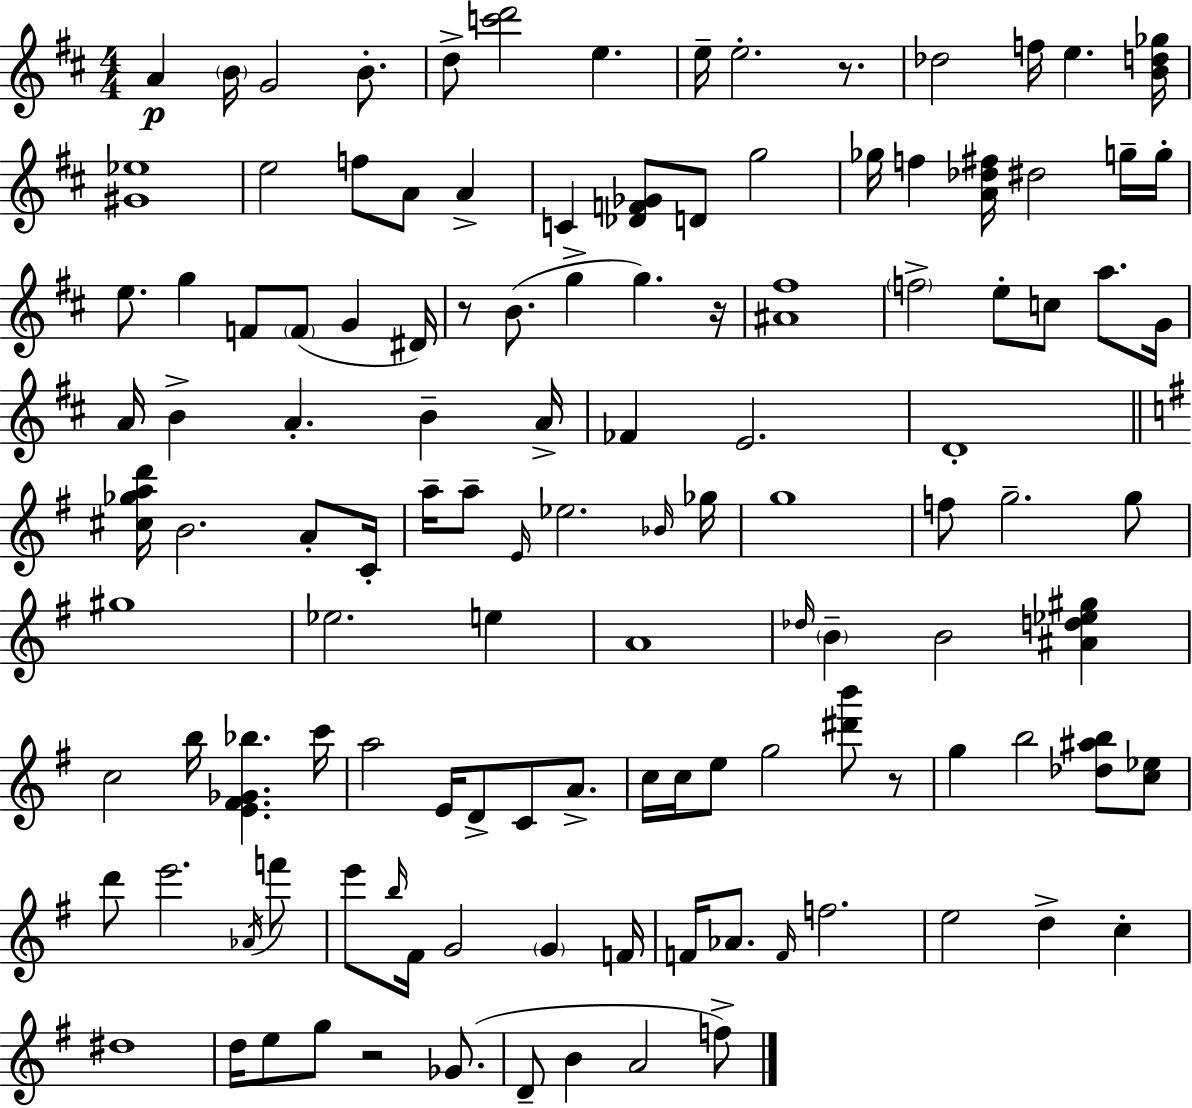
X:1
T:
M:4/4
L:1/8
K:D
!p!A2 B/2 G4 .B3/2 | !accent!d [=c'd']4 e3 | !tenuto!e/2 .e6 z3/2 | _d4 =f/2 e3 [B=d_g]/2 |
[^G_e]8 | e4 =f A !accent!A2 | =C2 [_D=F_G] =D =g4 | _g/2 =f2 [A_d^f]/2 ^d4 !tenuto!=g/2 .=g/2 |
e3/2 g2 =F (=F G2 ^D/2) | z (B3/2 !accent!g2 g3) z/2 | [^Af]8 | !accent!=f4 .e =c a3/2 G/2 |
A/2 !accent!B2 .A3 !tenuto!B2 !accent!A/2 | _F2 E6 | .D8 ||
K:G
[^c_gad']/2 B6 .A .=C/2 | !tenuto!a/2 !tenuto!a {E/2} _e6 {_B/2} _g/2 | g8 | =f !tenuto!g6 g |
^g8 | _e6 =e2 | A8 | {_d/2} !tenuto!B2 B4 [^A=d_e^g]2 |
c4 b/2 [EF_G_b]3 c'/2 | a4 E/2 !accent!D C !accent!A3/2 | c/2 c/2 e g4 [^d'b'] z | g2 b4 [_d^ab] [c_e] |
d' e'6 {/_A/2} =f' | e' {b/2} F/2 G4 G2 =F/2 | =F/2 _A3/2 {=F/2} =f6 | e4 !accent!d2 .c2 |
^d8 | d/2 e g z4 (_G3/2 | !tenuto!D B2 A4 !accent!=f) |]